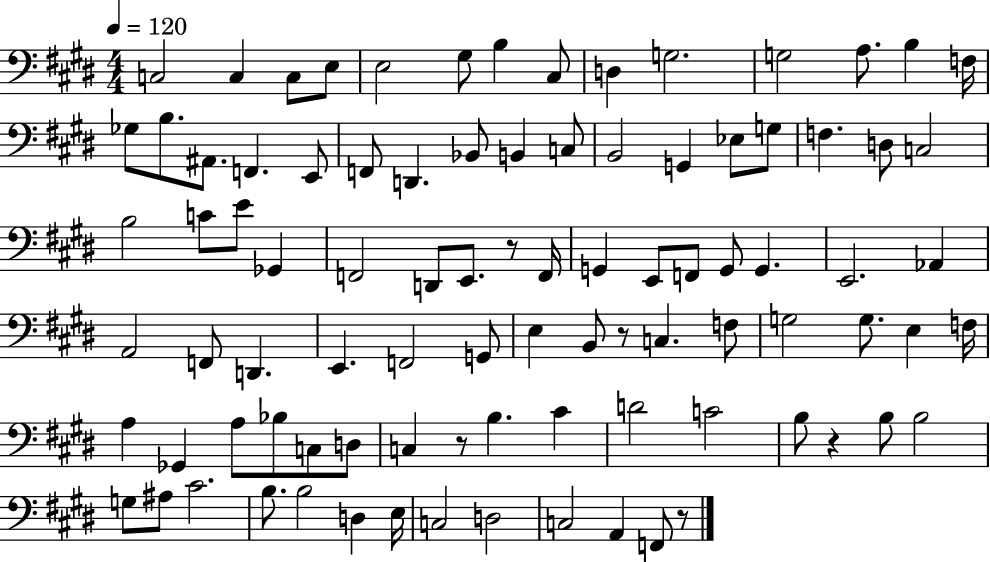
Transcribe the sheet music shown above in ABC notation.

X:1
T:
M:4/4
L:1/8
Q:1/4=120
K:E clef=bass
=C,4 =C,2 =C, E, | E,4 G, B,2 C, | =D,2 =G,6 | =G,4 A,3/2 B,2 =F,/2 |
_G, B,3/2 ^A,,3/2 =F,,3 E,, | =F,, =D,,3 _B,, =B,,2 =C, | B,,4 =G,,2 _E, =G, | =F,3 =D, =C,4 |
B,4 =C E _G,,2 | =F,,4 =D,, E,,3/2 z =F,,/2 | =G,,2 E,, =F,, =G,, =G,,3 | E,,6 _A,,2 |
A,,4 =F,, =D,,3 | E,,3 =F,,4 =G,, | E,2 B,, z =C,3 =F, | =G,4 =G,3/2 E,2 =F,/2 |
A,2 _G,,2 A, _B, =C, =D, | =C,2 z B,3 ^C2 | =D4 =C4 | B, z2 B, B,4 |
=G, ^A, C6 | B,3/2 B,4 =D,2 E,/2 | =C,4 =D,4 | =C,4 A,,2 =F,, z |]